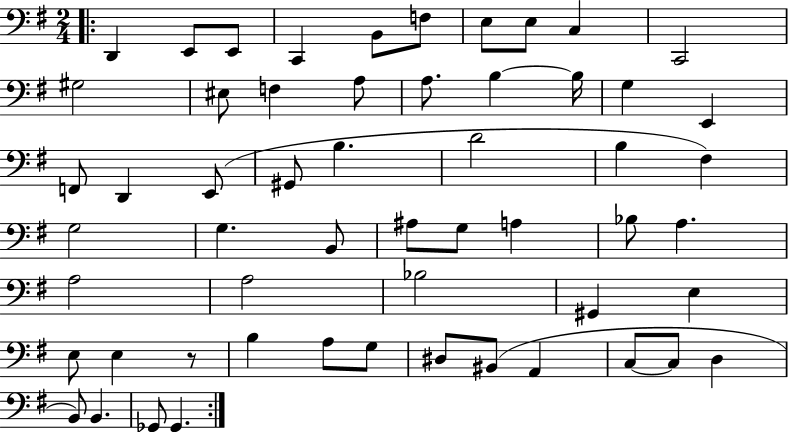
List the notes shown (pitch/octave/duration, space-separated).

D2/q E2/e E2/e C2/q B2/e F3/e E3/e E3/e C3/q C2/h G#3/h E#3/e F3/q A3/e A3/e. B3/q B3/s G3/q E2/q F2/e D2/q E2/e G#2/e B3/q. D4/h B3/q F#3/q G3/h G3/q. B2/e A#3/e G3/e A3/q Bb3/e A3/q. A3/h A3/h Bb3/h G#2/q E3/q E3/e E3/q R/e B3/q A3/e G3/e D#3/e B#2/e A2/q C3/e C3/e D3/q B2/e B2/q. Gb2/e Gb2/q.